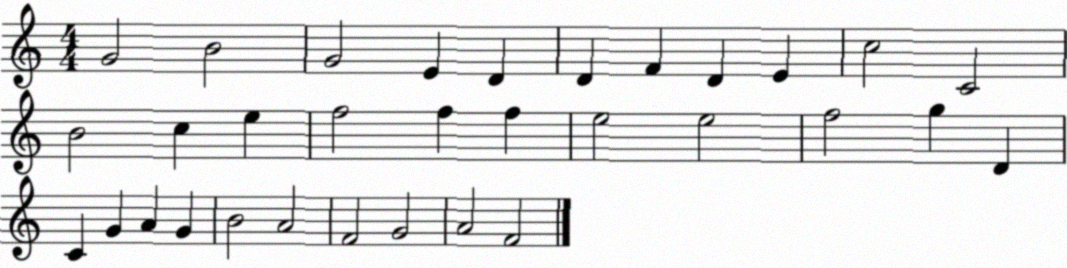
X:1
T:
M:4/4
L:1/8
K:C
G4 B4 | G4 E2 D2 | D2 F2 D2 E2 | c4 C4 |
B4 c2 e2 | f4 f2 f2 | e4 e4 | f4 g2 D2 |
C2 G2 A2 G2 | B4 A4 | F4 G4 | A4 F4 |]